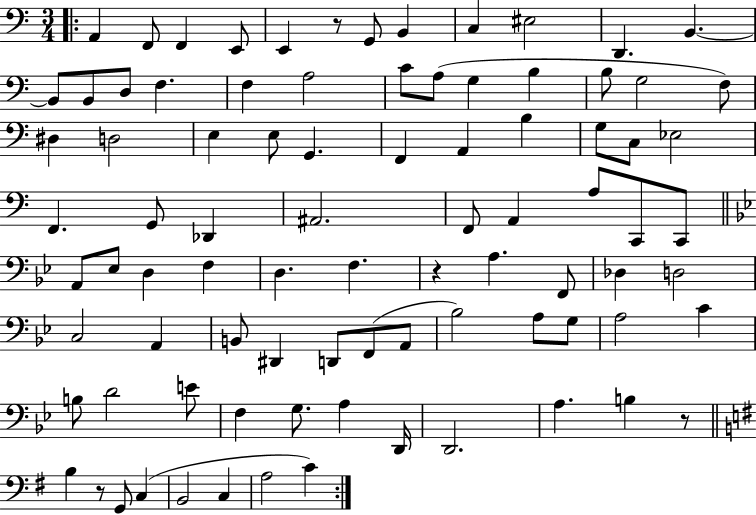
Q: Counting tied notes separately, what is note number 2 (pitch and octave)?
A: F2